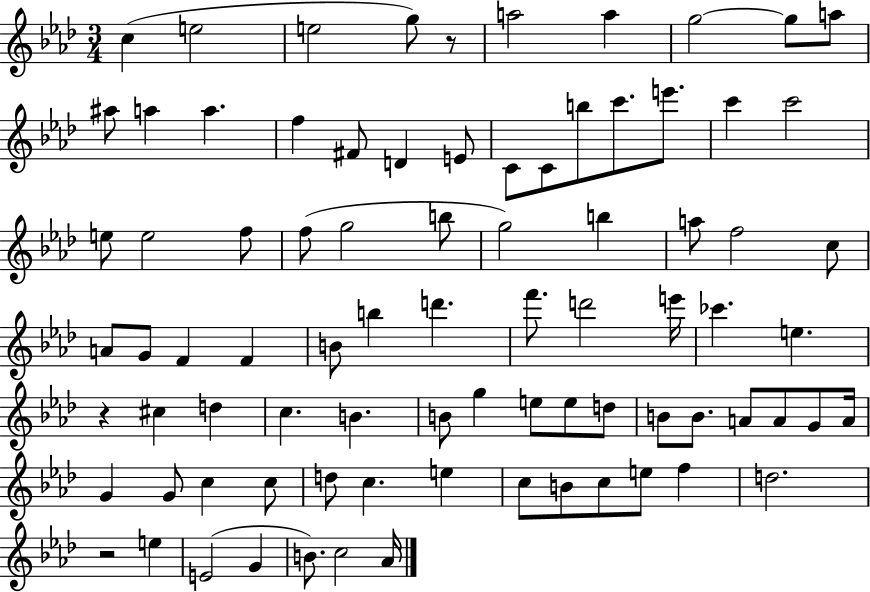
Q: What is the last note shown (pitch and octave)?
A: Ab4